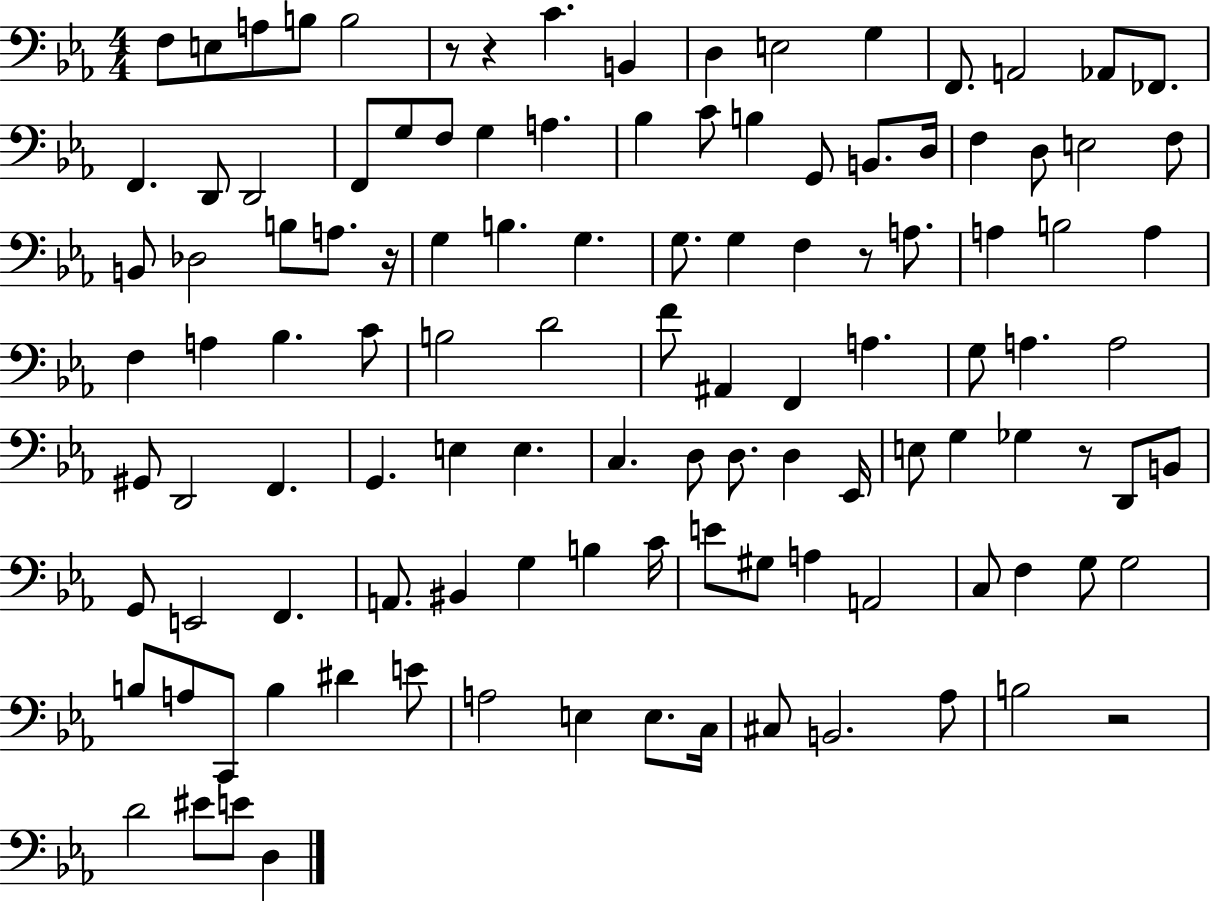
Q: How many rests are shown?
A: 6